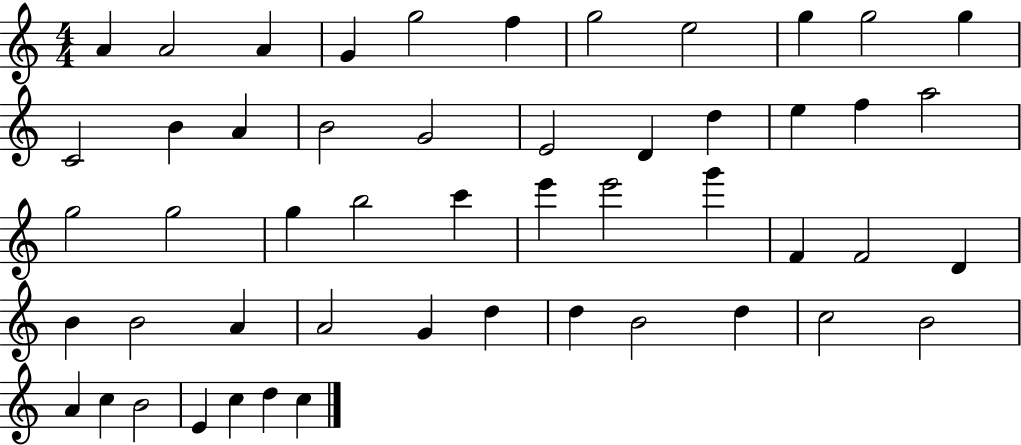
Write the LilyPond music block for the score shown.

{
  \clef treble
  \numericTimeSignature
  \time 4/4
  \key c \major
  a'4 a'2 a'4 | g'4 g''2 f''4 | g''2 e''2 | g''4 g''2 g''4 | \break c'2 b'4 a'4 | b'2 g'2 | e'2 d'4 d''4 | e''4 f''4 a''2 | \break g''2 g''2 | g''4 b''2 c'''4 | e'''4 e'''2 g'''4 | f'4 f'2 d'4 | \break b'4 b'2 a'4 | a'2 g'4 d''4 | d''4 b'2 d''4 | c''2 b'2 | \break a'4 c''4 b'2 | e'4 c''4 d''4 c''4 | \bar "|."
}